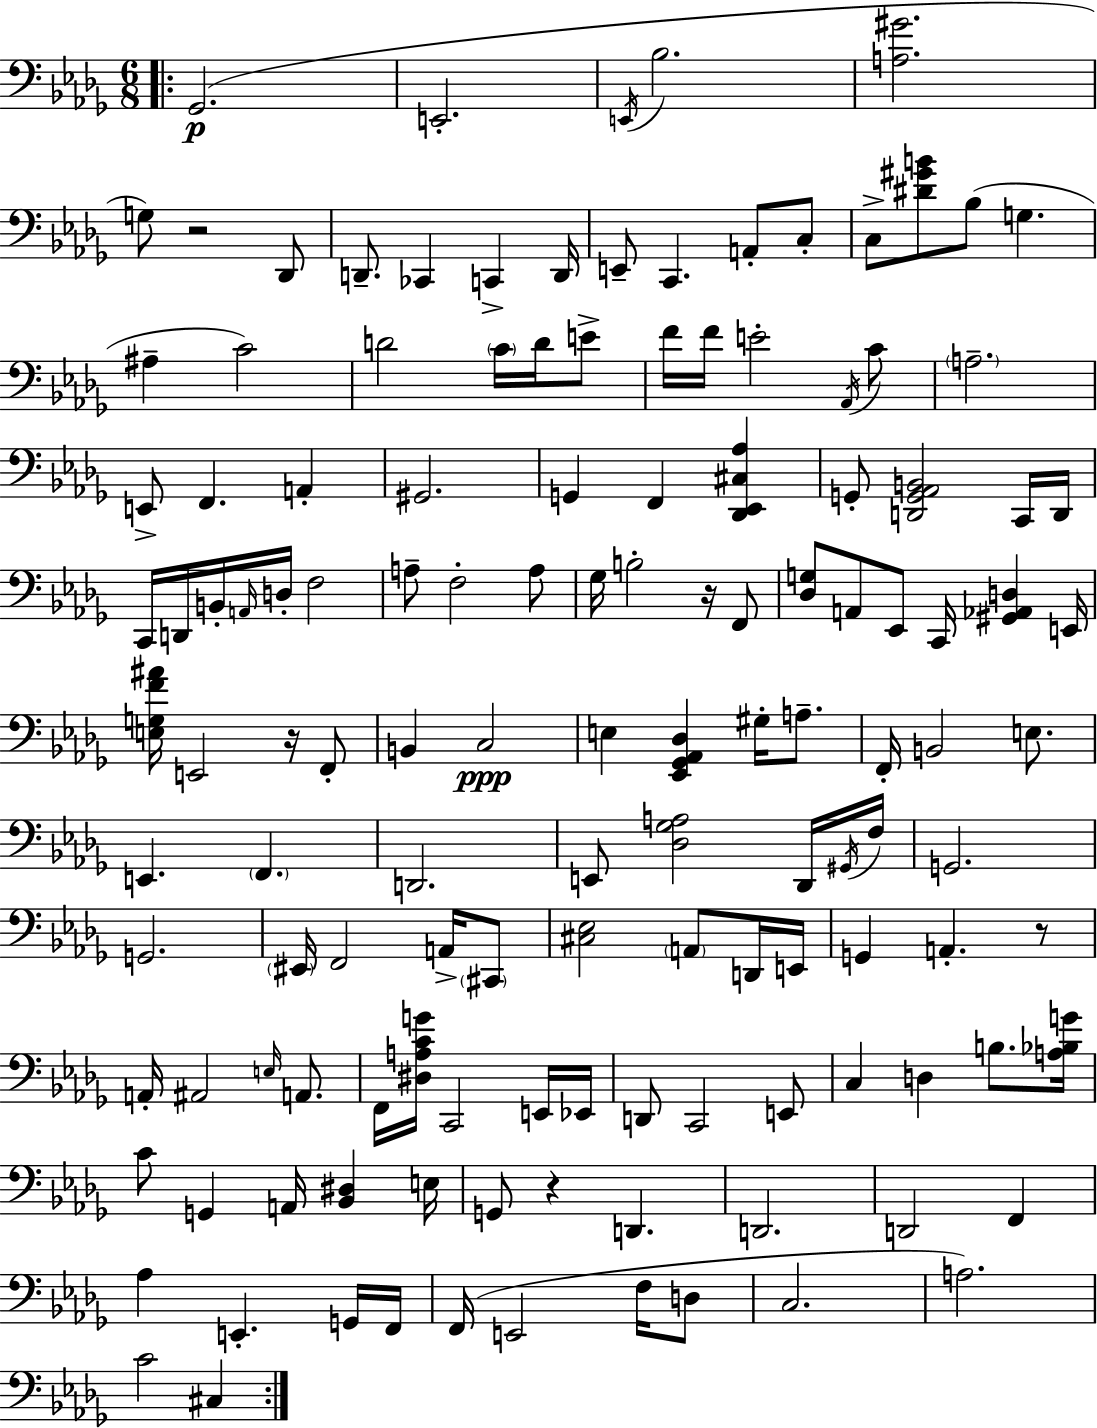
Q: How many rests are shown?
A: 5